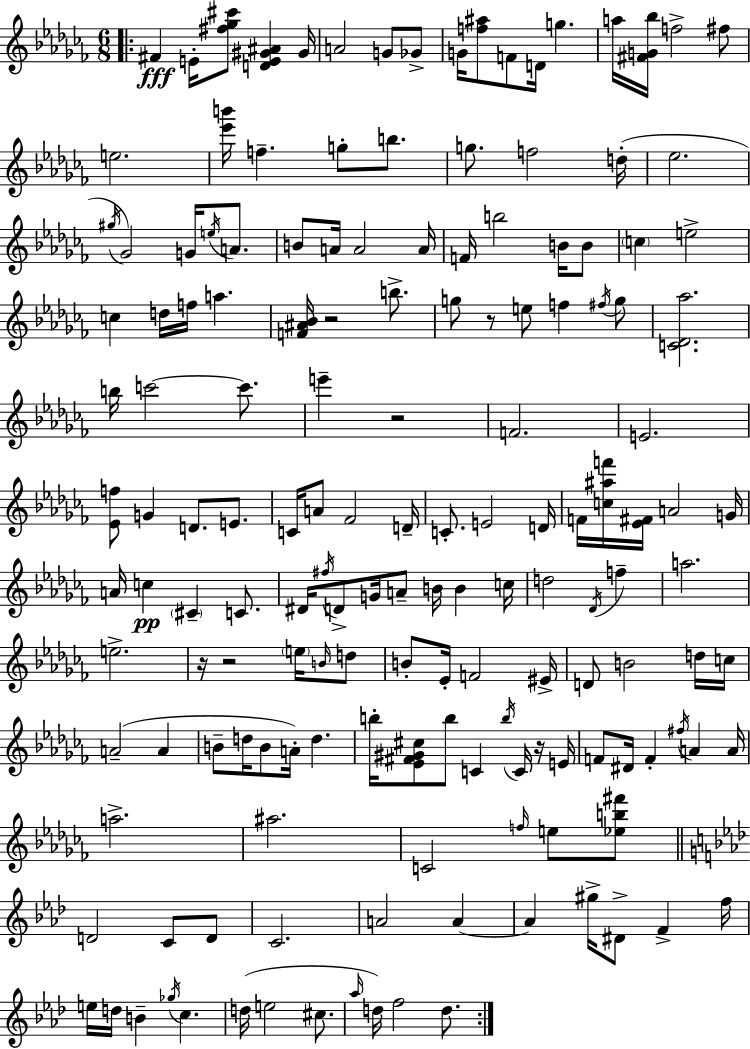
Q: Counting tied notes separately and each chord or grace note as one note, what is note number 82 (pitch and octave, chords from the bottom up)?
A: D4